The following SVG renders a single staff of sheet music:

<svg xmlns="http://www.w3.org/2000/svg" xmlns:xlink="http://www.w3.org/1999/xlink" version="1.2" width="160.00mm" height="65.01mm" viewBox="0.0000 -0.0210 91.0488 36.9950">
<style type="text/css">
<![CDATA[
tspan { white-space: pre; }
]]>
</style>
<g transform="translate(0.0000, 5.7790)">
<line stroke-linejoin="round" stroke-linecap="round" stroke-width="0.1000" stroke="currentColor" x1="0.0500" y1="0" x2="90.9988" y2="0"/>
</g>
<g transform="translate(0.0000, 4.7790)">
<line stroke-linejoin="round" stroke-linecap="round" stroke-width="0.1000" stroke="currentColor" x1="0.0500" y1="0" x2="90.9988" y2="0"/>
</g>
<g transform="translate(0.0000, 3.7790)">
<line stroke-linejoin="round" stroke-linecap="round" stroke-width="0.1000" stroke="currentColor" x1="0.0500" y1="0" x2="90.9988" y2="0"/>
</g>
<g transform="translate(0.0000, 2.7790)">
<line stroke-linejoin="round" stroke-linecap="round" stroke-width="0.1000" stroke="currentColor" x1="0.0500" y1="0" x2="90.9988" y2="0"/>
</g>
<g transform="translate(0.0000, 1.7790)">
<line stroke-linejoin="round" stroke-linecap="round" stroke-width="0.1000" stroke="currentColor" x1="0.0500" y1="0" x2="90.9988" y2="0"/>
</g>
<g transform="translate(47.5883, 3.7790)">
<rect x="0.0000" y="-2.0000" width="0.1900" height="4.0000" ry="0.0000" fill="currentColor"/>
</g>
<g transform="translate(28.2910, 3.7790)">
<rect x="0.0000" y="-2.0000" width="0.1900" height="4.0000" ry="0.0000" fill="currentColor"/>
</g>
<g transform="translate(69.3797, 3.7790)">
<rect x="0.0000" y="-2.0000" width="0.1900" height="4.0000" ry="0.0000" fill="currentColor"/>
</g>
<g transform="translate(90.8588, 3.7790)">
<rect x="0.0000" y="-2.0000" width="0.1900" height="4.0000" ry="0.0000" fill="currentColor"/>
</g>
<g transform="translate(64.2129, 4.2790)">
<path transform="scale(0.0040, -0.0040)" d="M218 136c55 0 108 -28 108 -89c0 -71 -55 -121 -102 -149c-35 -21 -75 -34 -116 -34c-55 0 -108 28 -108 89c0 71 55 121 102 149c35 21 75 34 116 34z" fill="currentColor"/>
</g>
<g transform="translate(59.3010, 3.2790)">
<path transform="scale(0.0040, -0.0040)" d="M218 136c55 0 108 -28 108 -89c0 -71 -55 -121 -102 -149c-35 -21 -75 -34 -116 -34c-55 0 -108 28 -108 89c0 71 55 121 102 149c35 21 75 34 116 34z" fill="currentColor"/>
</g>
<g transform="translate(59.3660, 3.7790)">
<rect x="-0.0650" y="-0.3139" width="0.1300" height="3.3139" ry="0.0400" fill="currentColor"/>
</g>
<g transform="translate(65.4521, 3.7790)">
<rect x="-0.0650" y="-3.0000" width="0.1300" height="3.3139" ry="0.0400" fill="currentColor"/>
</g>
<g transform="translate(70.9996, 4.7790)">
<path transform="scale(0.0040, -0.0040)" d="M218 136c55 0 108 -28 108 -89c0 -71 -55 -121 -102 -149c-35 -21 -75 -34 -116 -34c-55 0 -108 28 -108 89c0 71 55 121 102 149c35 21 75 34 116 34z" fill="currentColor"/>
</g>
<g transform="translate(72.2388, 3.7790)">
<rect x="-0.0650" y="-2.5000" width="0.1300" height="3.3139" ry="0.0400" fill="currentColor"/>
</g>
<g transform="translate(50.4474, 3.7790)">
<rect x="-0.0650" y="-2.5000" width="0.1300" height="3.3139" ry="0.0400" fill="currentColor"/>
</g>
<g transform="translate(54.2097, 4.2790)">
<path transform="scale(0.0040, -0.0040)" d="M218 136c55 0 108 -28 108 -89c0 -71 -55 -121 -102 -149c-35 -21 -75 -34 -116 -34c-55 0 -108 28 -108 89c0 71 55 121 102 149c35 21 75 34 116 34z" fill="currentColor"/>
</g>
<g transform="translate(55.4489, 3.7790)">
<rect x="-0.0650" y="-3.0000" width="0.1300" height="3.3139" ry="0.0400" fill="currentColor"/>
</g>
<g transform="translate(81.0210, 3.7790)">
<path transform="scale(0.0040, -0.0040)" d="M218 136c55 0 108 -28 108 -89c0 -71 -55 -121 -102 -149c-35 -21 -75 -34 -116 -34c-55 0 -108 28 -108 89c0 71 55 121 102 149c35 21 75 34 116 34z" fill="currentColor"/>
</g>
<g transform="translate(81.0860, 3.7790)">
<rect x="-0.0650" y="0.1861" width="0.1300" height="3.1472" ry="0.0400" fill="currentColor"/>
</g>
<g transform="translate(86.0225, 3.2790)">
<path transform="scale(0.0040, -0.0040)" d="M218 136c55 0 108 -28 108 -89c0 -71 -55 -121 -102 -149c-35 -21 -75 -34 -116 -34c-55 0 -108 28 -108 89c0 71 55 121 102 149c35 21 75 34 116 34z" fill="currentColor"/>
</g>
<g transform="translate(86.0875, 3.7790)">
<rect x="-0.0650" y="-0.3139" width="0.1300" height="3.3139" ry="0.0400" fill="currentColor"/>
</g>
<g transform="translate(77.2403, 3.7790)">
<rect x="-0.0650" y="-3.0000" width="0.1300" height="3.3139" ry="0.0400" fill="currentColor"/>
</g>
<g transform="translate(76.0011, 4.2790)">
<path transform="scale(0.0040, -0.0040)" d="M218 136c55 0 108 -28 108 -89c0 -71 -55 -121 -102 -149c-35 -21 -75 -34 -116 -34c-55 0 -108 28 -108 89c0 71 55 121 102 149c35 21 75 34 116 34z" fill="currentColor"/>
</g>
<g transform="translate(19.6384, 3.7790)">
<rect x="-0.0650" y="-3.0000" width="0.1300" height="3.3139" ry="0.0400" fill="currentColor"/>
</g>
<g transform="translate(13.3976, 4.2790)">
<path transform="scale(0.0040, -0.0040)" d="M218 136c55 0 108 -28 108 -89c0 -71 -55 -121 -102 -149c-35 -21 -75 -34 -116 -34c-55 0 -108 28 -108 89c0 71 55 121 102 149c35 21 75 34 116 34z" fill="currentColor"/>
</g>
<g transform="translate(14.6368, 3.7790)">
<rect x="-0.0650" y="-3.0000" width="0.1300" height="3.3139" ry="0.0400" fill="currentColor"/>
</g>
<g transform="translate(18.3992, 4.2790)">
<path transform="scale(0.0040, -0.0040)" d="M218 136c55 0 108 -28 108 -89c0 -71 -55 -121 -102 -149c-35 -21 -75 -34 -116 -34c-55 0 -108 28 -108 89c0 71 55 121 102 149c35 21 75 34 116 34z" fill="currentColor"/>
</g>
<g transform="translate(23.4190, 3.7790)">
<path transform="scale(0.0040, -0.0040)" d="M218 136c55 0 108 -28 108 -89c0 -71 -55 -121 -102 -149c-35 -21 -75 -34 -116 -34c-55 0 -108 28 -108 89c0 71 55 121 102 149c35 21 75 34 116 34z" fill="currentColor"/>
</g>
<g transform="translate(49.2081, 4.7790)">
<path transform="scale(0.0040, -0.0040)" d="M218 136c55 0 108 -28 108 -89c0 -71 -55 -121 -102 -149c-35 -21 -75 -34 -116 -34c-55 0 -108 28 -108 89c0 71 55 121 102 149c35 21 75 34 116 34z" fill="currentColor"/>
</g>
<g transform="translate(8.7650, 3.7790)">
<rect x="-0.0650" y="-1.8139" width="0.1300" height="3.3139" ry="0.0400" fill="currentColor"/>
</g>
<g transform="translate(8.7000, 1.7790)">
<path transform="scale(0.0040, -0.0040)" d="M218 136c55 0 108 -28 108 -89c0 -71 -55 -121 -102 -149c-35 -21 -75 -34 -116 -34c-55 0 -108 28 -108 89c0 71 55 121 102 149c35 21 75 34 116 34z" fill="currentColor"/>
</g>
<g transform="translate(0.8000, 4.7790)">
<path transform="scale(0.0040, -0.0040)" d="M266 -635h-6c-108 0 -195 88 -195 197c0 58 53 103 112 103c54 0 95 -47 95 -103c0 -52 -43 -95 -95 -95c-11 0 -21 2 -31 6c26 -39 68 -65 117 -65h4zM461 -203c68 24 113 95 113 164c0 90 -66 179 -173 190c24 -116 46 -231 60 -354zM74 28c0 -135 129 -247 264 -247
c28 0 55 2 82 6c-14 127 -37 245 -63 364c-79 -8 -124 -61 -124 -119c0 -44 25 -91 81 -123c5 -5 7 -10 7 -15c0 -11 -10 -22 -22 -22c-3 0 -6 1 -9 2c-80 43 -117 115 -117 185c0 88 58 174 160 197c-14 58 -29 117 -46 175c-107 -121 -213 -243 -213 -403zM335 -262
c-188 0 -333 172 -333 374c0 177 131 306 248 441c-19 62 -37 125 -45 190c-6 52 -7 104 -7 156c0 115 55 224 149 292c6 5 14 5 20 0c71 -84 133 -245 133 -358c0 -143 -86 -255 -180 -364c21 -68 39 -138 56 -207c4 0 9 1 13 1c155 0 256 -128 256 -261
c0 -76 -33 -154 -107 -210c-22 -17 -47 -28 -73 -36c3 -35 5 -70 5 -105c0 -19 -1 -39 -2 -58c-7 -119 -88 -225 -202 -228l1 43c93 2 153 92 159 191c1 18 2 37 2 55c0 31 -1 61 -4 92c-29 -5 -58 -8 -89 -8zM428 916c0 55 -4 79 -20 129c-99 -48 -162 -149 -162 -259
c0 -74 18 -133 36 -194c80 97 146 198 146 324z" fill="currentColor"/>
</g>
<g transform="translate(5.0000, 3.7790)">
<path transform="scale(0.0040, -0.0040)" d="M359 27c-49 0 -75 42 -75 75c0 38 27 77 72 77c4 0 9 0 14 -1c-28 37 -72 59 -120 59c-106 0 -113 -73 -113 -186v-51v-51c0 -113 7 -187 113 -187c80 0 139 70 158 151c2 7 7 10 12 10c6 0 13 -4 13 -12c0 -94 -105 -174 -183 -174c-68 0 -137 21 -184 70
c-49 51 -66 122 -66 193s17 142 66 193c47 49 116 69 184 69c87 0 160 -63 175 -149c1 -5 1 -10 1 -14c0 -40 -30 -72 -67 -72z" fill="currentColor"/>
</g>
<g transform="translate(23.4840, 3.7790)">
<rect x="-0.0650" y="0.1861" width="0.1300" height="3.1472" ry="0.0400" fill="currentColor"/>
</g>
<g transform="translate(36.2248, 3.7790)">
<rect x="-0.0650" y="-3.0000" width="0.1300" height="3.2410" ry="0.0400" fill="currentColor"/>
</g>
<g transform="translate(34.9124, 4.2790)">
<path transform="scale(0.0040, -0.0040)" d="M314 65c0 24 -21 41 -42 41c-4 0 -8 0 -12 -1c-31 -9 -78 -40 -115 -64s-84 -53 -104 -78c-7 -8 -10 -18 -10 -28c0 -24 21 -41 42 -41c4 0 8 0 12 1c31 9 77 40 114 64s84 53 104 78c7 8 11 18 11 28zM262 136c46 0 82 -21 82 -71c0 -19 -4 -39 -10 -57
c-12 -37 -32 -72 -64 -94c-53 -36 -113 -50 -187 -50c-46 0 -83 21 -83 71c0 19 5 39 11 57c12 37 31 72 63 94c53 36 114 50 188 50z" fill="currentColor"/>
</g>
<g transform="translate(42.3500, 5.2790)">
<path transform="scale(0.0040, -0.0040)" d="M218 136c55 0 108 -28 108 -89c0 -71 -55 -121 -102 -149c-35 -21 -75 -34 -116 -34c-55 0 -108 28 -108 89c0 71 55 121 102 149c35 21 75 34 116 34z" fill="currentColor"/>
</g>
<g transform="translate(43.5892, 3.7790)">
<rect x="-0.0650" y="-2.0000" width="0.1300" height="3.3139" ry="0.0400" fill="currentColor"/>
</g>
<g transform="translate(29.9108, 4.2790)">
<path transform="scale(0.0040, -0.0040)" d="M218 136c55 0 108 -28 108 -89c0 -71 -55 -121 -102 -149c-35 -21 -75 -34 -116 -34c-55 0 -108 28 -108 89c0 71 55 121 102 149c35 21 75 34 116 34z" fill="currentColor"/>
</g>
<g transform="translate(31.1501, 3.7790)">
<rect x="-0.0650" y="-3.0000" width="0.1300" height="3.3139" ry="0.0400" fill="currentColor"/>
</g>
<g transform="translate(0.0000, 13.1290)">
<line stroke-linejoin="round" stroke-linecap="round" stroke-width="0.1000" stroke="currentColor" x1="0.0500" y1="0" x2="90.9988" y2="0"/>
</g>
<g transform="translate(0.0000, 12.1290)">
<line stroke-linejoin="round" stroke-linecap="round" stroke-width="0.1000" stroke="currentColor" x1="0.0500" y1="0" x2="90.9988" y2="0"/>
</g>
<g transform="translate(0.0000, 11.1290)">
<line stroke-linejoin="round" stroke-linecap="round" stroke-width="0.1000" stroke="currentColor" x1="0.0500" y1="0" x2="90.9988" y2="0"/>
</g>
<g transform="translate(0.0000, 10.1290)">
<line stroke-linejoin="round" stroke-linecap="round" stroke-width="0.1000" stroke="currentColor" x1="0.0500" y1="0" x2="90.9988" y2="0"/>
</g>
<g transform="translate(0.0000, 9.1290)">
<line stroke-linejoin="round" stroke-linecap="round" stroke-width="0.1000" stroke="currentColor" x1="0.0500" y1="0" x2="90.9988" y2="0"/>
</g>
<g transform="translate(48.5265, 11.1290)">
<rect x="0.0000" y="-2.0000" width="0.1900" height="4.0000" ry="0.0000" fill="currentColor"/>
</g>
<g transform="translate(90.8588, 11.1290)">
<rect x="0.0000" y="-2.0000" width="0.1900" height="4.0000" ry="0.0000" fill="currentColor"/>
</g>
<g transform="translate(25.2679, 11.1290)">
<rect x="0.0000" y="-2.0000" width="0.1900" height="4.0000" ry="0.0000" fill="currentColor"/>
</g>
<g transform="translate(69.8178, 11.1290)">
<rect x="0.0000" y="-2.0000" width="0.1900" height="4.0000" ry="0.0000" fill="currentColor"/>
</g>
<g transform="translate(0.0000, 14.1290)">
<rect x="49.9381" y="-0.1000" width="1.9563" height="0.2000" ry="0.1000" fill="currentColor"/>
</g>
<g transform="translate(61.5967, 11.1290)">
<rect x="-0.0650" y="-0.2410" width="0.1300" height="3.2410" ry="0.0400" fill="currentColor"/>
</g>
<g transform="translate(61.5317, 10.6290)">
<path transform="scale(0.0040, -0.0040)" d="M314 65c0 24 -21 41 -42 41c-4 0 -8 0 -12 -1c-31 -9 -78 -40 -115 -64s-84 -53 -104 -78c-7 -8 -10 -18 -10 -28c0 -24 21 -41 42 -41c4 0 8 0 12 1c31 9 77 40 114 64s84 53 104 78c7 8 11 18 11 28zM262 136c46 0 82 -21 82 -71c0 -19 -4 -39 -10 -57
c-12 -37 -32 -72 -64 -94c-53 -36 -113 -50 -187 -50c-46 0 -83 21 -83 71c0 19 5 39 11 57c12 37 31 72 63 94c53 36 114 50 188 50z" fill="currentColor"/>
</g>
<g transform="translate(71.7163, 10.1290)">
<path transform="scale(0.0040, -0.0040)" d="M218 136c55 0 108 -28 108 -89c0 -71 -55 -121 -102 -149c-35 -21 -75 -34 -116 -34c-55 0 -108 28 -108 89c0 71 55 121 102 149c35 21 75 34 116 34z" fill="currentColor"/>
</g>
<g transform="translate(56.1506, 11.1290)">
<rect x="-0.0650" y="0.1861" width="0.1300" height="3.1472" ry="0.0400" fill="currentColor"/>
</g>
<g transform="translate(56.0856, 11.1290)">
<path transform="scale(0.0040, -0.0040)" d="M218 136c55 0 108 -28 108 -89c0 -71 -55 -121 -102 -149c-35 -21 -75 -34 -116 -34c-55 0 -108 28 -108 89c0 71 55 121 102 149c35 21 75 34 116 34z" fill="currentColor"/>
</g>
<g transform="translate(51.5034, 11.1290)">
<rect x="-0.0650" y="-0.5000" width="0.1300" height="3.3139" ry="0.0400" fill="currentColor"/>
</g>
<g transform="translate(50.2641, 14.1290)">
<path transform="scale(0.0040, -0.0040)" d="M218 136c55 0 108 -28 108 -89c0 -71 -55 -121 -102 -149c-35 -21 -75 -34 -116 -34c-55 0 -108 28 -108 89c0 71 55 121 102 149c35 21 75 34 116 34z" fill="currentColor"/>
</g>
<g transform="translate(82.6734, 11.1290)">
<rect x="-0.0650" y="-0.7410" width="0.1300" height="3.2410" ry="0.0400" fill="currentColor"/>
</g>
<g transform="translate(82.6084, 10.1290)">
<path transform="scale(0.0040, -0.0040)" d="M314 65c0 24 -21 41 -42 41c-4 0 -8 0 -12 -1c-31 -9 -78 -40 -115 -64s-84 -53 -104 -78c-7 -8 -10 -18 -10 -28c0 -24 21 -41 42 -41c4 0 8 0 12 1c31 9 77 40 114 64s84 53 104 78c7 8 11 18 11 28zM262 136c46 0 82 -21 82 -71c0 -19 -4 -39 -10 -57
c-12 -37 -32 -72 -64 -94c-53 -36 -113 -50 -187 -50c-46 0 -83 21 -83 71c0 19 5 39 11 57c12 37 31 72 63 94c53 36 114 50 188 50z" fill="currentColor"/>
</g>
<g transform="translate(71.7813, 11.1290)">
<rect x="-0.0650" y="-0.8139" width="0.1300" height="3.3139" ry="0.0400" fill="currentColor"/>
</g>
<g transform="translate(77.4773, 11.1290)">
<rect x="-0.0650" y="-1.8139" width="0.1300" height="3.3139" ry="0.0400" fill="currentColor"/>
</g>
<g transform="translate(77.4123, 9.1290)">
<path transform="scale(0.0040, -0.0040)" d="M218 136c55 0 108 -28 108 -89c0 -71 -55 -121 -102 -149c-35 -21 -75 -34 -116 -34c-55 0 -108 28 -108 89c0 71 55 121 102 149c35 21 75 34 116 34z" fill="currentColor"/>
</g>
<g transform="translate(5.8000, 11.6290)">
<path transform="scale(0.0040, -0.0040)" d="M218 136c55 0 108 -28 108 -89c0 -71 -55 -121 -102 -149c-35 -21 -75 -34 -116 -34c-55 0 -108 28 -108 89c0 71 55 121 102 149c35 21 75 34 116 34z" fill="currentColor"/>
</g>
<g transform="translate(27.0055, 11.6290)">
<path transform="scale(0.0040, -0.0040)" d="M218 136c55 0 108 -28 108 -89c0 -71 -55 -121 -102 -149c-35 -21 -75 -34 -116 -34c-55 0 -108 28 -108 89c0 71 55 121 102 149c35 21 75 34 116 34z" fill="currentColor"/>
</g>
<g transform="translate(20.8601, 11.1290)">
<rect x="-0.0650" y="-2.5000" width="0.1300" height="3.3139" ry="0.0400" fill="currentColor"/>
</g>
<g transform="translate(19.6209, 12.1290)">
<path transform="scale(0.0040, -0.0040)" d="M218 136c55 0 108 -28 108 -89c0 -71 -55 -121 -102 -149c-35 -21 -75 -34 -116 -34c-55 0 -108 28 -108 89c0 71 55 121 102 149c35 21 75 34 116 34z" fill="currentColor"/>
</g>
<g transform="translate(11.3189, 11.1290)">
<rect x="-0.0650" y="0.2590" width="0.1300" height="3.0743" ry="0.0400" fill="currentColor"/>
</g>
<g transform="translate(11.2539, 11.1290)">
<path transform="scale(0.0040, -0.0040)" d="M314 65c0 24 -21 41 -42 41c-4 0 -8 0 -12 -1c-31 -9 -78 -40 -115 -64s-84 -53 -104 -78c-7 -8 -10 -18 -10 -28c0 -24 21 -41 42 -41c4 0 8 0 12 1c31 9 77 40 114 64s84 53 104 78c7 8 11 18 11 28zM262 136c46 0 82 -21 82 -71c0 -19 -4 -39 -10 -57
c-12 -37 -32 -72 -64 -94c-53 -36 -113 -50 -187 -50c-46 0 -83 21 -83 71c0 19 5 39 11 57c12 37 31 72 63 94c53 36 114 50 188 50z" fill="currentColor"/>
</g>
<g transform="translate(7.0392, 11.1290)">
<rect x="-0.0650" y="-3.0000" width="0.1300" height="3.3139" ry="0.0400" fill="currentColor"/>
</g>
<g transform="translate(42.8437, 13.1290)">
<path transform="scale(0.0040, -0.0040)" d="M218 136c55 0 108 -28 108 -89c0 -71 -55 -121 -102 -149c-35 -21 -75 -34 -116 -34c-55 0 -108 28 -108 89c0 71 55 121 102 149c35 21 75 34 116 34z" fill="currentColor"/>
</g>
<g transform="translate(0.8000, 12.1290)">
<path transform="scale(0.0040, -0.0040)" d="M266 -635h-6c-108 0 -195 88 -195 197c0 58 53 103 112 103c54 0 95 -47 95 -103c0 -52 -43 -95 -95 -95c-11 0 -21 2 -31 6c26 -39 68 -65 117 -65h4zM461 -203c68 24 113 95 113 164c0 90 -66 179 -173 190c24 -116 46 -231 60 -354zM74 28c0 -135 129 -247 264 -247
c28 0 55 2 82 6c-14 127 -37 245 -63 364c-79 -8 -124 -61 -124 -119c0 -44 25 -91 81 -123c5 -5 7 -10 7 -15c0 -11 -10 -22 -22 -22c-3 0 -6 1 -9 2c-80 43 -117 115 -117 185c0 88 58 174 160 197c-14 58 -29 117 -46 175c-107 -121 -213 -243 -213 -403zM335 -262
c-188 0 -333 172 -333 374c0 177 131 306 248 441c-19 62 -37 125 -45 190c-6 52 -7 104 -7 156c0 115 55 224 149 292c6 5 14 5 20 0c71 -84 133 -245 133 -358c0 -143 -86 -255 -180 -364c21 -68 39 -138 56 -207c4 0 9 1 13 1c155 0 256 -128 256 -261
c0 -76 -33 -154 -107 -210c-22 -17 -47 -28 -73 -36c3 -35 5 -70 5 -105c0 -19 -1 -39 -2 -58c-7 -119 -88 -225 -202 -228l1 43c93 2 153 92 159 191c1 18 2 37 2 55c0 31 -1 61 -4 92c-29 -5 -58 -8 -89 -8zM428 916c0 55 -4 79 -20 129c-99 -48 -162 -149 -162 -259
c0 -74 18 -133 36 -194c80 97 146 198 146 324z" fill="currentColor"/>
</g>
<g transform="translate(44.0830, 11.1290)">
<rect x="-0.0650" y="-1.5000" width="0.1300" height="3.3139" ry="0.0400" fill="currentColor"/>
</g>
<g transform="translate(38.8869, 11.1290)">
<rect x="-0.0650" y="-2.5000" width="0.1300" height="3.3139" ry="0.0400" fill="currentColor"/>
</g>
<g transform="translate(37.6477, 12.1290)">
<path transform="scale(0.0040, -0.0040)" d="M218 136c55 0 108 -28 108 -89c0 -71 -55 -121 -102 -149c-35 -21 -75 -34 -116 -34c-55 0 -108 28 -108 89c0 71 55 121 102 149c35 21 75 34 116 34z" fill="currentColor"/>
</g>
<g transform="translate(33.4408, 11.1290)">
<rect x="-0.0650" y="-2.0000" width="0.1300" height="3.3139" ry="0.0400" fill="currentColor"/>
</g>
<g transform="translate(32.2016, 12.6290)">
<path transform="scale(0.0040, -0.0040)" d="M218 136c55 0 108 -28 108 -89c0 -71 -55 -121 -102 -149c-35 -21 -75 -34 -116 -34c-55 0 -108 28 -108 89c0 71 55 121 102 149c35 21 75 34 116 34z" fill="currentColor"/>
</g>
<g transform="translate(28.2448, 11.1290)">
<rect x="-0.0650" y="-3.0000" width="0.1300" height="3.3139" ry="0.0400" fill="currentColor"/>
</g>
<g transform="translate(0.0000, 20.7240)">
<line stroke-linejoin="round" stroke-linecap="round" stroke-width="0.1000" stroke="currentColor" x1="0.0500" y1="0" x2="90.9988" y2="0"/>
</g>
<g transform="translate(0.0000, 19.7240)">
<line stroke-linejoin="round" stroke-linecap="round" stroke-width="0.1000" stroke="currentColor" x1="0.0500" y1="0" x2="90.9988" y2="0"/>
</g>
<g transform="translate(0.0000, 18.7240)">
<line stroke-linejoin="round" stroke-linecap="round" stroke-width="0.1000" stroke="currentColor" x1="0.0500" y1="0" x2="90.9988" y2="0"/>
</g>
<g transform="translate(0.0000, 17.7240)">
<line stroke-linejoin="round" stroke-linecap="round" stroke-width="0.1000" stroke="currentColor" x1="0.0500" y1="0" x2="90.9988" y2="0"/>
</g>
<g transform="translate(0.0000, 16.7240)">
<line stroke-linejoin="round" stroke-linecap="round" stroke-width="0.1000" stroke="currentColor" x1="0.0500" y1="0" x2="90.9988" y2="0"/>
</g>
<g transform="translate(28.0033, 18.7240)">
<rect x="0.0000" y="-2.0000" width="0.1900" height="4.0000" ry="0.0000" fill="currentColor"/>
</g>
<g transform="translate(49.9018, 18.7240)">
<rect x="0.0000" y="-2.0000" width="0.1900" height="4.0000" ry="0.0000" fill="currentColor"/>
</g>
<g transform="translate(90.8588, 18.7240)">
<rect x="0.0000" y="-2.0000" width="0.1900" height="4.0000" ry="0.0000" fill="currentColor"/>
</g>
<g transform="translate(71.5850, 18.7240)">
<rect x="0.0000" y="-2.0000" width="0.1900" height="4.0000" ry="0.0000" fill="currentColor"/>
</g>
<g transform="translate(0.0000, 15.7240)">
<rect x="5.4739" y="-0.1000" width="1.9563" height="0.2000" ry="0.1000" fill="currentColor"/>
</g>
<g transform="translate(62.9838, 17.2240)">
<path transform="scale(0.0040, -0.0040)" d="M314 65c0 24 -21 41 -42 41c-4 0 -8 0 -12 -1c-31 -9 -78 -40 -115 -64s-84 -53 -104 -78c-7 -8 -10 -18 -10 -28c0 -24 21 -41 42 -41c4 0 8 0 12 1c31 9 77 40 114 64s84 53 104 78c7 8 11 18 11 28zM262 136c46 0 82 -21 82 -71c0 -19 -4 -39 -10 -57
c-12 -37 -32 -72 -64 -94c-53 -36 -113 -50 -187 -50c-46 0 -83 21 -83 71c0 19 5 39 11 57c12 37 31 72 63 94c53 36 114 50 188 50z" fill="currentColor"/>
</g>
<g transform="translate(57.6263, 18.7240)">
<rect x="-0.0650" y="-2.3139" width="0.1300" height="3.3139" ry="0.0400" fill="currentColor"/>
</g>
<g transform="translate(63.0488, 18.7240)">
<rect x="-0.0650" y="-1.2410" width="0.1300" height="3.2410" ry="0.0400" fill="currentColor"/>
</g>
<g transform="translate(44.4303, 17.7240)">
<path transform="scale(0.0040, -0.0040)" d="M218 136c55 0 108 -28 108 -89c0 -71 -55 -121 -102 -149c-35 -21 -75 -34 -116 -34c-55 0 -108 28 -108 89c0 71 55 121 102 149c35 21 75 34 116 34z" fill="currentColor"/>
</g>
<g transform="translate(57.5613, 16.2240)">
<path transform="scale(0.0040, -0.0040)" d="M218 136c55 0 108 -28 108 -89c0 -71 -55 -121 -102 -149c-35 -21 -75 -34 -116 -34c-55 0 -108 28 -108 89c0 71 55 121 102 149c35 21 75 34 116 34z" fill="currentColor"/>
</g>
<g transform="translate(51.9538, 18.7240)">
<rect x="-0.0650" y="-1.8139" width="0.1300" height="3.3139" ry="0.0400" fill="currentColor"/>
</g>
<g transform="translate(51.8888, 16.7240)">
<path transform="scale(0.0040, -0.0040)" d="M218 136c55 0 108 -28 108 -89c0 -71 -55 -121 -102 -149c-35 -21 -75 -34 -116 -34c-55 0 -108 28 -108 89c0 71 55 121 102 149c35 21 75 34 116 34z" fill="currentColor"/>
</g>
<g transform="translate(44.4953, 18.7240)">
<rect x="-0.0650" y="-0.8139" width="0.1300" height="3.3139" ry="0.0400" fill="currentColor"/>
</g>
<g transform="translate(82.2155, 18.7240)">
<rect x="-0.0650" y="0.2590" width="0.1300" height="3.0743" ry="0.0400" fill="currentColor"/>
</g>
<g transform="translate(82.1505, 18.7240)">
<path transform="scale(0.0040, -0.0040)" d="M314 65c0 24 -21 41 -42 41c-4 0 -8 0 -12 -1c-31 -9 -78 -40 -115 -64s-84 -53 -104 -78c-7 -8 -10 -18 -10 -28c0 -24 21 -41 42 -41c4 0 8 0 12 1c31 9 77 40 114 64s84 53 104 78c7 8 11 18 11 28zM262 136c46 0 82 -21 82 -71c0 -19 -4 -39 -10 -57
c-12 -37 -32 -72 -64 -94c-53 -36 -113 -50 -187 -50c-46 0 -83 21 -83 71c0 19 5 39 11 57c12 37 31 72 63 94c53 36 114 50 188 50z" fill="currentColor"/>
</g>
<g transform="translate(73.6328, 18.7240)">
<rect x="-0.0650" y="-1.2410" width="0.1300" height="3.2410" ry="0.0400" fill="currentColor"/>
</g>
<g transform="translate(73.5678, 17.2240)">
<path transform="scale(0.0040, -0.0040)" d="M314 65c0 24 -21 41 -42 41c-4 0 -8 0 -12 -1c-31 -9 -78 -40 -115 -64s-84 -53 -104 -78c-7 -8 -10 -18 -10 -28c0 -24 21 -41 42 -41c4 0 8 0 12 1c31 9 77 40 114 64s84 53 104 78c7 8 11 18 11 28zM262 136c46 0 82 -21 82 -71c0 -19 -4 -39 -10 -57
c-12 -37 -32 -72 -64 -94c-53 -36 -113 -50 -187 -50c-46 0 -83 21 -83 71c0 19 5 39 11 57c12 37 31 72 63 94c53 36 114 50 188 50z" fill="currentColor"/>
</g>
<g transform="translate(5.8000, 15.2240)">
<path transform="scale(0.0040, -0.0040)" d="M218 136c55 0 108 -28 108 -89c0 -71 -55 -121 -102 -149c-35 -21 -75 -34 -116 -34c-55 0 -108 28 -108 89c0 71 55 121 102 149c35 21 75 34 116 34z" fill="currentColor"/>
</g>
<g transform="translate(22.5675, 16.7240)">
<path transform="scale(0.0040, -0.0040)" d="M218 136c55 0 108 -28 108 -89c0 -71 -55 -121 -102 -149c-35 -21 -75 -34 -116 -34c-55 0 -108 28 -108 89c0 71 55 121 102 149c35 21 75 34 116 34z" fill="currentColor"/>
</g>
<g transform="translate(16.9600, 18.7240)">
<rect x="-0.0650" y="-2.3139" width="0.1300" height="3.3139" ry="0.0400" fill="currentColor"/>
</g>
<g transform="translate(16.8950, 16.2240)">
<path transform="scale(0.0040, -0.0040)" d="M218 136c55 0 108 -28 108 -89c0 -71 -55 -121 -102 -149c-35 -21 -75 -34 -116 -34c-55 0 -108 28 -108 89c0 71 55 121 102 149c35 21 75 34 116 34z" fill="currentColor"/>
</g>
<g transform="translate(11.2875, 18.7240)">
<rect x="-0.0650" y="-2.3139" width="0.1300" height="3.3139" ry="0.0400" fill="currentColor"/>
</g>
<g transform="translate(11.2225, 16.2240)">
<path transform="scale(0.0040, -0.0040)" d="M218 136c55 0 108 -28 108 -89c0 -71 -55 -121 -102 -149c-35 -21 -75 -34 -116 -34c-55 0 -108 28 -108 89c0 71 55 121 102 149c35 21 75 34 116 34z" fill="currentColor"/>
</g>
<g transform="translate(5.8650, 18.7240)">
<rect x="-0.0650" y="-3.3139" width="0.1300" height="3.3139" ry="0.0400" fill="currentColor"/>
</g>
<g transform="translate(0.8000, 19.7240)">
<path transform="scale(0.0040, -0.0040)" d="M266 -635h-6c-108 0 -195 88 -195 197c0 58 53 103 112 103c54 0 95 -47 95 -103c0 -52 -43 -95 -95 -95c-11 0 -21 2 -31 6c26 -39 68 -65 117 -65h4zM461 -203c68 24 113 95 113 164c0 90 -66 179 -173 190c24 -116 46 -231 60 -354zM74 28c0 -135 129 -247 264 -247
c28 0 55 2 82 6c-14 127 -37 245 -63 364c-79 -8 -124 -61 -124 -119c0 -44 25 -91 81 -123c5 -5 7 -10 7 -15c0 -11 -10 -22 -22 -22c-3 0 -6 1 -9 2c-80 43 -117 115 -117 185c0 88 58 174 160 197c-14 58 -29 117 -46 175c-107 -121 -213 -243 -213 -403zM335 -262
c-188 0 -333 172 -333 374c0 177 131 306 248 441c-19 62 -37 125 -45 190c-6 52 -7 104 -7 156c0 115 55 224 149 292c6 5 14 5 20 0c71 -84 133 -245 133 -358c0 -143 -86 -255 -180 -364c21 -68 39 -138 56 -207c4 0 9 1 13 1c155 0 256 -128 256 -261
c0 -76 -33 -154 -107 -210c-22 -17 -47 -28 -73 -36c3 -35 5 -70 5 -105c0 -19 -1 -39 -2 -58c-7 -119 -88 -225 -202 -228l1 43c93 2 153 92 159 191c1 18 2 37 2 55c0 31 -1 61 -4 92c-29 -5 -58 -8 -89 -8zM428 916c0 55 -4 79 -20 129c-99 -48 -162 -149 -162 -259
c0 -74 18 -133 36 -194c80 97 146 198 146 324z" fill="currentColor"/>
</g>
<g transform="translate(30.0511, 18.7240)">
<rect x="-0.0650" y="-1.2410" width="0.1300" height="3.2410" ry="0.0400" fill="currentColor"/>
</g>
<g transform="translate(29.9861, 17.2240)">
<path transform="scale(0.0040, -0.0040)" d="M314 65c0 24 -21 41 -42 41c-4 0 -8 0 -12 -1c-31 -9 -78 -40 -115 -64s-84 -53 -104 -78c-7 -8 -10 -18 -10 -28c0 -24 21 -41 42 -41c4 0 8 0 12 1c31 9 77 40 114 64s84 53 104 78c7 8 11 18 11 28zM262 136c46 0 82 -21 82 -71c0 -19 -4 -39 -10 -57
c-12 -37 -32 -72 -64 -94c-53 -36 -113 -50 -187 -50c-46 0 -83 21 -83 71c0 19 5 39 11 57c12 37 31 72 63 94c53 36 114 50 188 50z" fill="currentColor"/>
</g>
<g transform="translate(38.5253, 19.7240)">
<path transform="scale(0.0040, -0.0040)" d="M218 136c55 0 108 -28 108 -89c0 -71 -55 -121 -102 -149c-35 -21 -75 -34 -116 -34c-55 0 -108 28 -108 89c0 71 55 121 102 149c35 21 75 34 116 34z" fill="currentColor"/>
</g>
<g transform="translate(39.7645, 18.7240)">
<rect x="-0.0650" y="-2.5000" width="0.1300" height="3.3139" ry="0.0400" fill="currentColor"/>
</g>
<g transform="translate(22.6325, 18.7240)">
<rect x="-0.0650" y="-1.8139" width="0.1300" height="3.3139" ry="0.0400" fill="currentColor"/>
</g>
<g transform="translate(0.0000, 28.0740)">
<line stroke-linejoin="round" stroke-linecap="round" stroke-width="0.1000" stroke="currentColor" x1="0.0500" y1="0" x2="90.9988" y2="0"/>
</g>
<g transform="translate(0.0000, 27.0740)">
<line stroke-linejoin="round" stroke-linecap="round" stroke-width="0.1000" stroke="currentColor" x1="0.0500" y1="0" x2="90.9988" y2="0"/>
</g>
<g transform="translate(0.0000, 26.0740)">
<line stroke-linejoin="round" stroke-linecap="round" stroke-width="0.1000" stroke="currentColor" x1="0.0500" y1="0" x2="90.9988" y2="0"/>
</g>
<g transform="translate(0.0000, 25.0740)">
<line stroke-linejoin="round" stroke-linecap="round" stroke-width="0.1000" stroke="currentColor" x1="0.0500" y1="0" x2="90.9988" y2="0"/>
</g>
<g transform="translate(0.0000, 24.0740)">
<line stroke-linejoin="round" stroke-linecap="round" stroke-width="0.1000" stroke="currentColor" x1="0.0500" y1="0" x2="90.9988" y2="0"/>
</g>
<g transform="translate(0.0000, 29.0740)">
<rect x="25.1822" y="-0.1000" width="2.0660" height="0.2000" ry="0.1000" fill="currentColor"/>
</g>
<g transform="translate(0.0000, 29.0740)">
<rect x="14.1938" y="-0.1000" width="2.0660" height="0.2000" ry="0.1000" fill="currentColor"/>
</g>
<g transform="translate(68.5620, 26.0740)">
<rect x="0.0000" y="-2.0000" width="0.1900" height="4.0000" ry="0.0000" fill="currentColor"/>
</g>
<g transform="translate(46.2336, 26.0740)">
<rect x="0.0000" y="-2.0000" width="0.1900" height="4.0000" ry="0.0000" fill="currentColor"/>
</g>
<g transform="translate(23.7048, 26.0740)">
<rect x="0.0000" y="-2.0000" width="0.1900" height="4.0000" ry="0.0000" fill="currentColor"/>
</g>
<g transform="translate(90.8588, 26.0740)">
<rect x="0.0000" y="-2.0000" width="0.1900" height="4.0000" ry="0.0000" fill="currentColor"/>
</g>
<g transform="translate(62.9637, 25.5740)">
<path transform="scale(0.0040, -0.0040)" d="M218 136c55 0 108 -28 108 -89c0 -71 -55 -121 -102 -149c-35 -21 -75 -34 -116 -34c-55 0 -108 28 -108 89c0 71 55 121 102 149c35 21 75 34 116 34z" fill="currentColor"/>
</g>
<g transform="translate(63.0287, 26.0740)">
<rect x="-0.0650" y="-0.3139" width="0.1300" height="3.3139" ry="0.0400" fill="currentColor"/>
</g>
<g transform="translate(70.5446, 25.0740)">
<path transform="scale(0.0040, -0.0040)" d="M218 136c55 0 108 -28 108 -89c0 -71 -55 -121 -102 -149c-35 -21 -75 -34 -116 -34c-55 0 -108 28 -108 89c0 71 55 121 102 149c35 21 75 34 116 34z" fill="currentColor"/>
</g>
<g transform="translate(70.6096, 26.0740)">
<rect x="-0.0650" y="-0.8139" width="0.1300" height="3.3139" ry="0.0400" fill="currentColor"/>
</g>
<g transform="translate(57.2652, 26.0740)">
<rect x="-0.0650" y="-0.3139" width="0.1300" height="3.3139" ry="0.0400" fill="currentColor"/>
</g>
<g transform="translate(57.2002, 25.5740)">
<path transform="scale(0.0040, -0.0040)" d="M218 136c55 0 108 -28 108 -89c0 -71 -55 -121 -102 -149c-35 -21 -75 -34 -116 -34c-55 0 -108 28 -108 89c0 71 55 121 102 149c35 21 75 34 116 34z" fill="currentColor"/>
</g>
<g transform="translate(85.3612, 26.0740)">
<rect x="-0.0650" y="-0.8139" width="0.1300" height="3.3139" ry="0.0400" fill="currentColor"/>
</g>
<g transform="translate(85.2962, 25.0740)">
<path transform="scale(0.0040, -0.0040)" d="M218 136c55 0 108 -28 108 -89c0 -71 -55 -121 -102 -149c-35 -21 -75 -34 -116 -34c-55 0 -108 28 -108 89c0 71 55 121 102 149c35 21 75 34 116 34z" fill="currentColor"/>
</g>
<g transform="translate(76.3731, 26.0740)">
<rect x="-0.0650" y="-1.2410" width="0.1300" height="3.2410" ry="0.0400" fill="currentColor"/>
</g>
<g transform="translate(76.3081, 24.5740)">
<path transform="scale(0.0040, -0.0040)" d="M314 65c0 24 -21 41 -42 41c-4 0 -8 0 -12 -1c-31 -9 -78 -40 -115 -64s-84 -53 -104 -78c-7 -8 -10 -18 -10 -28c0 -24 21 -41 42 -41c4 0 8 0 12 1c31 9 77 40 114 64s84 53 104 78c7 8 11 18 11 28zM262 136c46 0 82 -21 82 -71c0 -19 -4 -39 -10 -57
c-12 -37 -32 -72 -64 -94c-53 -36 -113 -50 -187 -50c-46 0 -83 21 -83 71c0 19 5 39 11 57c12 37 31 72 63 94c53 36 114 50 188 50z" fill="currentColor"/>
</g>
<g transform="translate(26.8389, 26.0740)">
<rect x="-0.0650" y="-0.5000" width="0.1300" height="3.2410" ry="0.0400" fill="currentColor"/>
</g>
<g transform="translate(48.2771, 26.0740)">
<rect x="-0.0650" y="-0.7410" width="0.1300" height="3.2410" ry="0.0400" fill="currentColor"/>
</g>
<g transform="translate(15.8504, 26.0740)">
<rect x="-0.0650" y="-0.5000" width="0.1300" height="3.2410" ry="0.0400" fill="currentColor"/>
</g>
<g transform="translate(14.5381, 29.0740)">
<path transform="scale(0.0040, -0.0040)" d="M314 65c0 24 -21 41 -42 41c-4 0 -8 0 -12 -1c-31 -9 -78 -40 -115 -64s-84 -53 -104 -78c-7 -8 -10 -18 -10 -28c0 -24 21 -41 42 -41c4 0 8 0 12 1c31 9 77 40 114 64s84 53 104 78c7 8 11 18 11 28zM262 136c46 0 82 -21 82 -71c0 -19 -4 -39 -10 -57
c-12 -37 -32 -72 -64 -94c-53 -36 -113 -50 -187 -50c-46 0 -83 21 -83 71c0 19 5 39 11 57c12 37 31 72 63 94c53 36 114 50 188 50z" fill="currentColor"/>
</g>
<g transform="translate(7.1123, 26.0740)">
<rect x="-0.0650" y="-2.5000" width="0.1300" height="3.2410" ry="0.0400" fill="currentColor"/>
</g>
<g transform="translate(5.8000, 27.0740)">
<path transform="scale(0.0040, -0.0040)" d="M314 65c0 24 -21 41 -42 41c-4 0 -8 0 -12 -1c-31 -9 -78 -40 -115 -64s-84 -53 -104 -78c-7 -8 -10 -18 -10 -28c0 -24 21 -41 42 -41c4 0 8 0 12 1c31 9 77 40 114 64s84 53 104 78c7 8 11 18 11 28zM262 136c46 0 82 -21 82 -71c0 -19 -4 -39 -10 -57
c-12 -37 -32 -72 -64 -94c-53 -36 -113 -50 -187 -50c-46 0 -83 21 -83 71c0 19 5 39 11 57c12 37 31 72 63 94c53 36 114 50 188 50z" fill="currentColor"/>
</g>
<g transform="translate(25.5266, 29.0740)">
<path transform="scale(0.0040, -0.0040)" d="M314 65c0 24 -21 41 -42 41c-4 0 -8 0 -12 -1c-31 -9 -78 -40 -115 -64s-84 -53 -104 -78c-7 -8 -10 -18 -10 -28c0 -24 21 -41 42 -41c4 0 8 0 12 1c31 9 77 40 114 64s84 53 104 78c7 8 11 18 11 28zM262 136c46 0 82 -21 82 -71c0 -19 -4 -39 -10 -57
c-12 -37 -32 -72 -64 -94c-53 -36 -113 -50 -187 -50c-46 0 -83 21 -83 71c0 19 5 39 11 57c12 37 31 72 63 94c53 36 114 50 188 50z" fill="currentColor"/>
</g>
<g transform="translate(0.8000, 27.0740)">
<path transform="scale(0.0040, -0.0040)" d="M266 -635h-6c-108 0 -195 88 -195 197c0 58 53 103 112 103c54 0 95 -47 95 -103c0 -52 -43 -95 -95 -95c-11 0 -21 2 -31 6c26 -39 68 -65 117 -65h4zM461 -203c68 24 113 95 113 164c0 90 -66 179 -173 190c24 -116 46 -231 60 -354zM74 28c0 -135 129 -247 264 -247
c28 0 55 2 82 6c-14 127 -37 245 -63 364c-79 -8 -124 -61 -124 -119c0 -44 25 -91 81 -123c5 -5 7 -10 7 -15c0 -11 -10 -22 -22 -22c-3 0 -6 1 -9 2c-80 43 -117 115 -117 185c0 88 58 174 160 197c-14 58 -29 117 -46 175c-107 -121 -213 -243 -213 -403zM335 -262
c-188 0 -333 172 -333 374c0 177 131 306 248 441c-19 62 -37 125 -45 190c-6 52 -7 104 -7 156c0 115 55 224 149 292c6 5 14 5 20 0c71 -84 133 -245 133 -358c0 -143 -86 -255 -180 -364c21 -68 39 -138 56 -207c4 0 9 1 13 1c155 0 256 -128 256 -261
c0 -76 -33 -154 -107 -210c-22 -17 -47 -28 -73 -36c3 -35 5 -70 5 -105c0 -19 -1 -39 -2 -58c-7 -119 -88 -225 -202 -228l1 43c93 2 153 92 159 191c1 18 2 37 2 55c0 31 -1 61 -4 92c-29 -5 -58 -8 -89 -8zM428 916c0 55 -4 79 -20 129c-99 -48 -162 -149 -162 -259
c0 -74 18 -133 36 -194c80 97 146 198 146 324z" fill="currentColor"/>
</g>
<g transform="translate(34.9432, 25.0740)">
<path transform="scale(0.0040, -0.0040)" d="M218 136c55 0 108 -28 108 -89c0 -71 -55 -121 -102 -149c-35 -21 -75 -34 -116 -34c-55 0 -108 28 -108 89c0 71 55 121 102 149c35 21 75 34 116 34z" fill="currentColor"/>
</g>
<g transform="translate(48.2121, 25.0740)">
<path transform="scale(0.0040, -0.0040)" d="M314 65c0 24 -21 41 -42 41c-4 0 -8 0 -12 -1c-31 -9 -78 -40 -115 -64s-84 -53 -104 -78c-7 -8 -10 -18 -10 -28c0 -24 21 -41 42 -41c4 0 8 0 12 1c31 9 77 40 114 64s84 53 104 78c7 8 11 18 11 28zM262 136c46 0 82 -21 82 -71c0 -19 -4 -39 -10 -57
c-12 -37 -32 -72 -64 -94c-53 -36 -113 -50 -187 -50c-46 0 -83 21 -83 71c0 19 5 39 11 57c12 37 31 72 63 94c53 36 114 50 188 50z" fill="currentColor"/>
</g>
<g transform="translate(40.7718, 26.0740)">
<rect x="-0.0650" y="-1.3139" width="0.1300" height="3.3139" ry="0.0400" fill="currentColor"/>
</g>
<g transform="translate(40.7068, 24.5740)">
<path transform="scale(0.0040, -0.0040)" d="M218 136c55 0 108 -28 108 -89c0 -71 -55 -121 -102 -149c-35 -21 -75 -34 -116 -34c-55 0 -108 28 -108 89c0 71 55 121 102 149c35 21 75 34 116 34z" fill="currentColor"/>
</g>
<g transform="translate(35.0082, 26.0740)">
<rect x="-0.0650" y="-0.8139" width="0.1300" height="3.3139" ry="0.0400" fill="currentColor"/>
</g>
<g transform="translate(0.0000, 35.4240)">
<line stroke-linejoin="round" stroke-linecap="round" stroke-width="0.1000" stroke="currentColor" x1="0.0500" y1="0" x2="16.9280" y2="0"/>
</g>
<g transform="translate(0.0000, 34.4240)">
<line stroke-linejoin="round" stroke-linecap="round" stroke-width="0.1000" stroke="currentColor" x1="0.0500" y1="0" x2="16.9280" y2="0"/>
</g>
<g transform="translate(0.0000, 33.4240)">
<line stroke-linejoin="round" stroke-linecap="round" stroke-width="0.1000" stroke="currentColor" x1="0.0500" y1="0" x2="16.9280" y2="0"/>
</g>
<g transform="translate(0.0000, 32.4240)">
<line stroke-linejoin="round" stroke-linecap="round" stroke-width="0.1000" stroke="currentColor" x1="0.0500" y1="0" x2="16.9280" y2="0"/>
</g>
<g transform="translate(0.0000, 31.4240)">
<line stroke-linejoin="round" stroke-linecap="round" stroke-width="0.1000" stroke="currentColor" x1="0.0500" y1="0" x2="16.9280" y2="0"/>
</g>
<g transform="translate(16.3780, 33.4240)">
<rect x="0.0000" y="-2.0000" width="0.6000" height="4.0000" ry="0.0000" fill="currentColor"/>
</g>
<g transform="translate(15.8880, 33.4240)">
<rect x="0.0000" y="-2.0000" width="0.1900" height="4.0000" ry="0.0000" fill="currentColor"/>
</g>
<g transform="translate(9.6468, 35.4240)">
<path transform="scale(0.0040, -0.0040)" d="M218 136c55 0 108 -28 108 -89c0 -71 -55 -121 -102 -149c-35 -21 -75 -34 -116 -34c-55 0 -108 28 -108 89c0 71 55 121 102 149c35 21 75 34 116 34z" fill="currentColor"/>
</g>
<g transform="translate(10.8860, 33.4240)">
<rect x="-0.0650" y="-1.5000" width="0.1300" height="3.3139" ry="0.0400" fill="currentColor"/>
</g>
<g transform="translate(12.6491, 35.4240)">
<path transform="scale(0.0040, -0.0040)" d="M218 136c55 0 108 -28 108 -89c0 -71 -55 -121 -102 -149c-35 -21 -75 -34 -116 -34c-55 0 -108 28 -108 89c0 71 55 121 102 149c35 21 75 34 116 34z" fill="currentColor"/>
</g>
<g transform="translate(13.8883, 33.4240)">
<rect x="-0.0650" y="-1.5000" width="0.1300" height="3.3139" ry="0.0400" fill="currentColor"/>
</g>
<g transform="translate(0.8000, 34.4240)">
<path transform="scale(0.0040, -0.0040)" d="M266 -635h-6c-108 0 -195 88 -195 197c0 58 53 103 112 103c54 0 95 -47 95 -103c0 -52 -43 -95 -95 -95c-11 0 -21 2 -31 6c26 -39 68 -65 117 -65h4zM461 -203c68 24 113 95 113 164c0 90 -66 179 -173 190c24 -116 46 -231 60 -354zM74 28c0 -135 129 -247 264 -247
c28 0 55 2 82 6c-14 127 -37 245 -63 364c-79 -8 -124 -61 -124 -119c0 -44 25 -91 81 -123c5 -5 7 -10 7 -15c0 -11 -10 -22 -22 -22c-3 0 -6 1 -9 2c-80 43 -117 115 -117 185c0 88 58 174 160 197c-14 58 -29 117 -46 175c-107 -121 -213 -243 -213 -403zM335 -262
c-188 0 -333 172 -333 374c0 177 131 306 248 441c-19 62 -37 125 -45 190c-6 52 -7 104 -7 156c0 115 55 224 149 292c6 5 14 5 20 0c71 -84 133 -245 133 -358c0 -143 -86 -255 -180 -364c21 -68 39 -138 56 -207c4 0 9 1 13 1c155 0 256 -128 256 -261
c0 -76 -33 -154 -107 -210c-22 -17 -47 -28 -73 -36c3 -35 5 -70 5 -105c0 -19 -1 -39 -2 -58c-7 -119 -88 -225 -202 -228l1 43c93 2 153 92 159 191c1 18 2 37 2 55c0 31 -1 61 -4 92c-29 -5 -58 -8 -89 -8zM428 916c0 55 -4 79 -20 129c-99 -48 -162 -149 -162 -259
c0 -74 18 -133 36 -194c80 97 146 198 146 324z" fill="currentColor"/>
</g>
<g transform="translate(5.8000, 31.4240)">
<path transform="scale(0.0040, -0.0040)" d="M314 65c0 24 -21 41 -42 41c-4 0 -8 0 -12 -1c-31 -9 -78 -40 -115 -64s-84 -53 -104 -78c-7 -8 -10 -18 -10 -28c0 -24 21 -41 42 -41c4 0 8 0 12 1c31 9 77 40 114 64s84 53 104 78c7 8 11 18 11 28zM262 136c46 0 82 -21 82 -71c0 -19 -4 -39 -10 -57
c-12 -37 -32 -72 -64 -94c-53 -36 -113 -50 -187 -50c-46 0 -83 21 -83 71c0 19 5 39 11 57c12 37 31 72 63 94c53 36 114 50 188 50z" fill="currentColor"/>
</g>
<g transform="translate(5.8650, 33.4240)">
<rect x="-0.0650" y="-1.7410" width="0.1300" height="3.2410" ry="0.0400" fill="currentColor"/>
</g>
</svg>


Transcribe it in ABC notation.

X:1
T:
M:C
L:1/8
K:C
f2 A2 A2 B2 | A2 A4 F2 | G2 A2 c2 A2 | G2 A2 B2 c2 |
A2 B4 G2 | A2 F2 G2 E2 | C2 B2 c4 | d2 f2 d4 |
b2 g2 g2 f2 | e4 G2 d2 | f2 g2 e4 | e4 B4 |
G4 C4 | C4 d2 e2 | d4 c2 c2 | d2 e4 d2 |
f4 E2 E2 |]